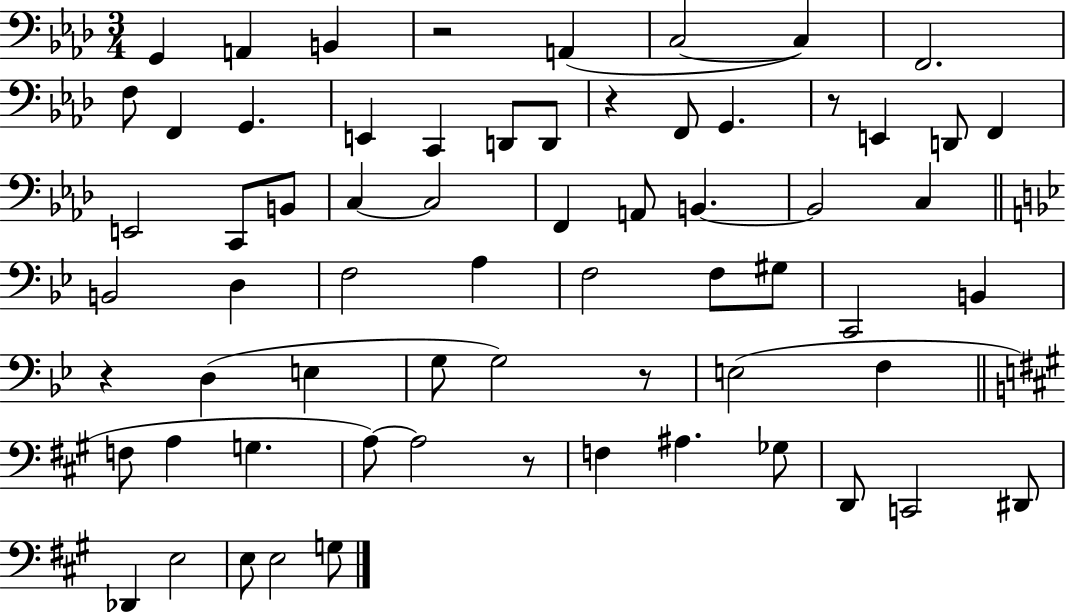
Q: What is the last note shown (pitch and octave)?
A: G3